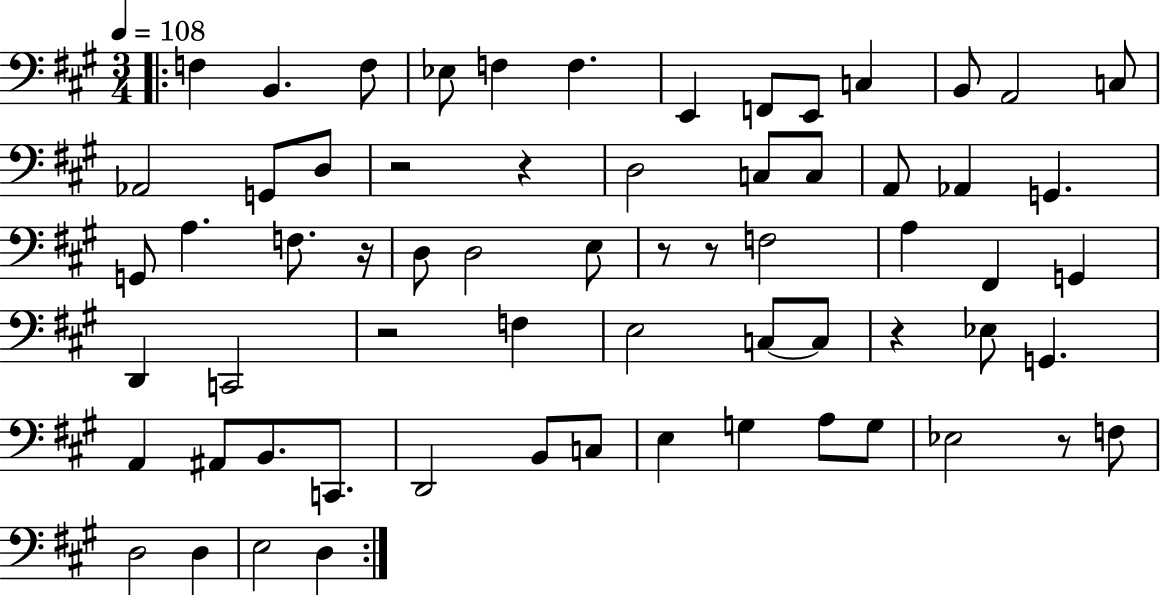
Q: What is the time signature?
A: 3/4